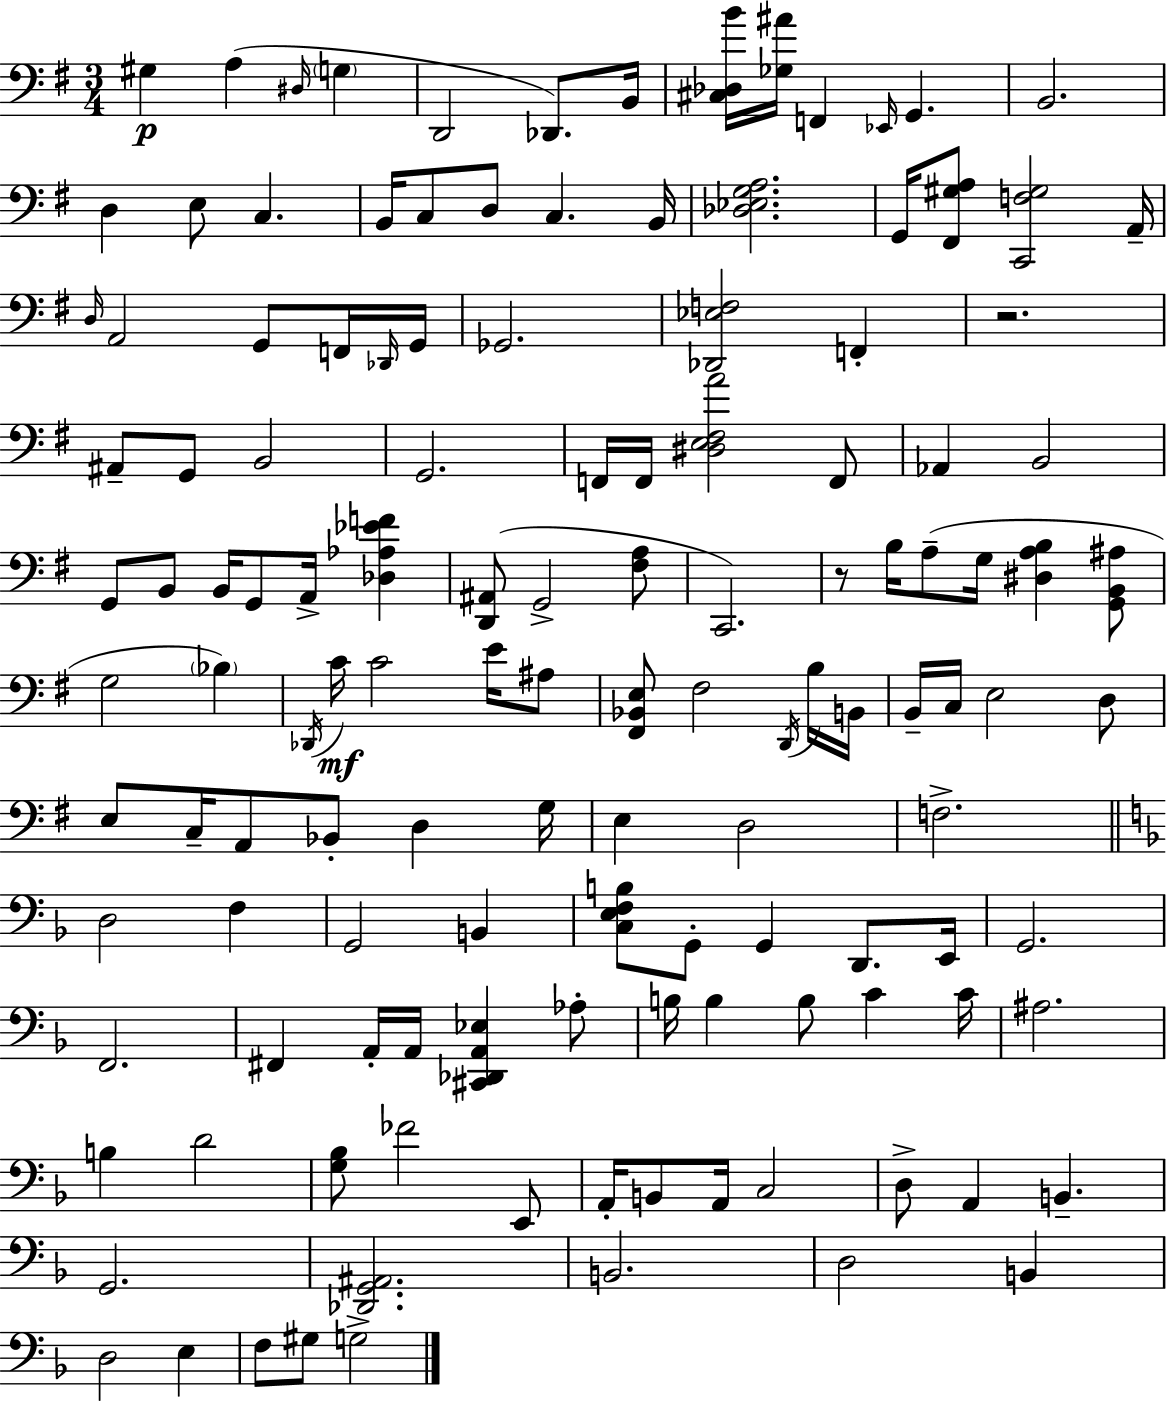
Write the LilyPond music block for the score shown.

{
  \clef bass
  \numericTimeSignature
  \time 3/4
  \key g \major
  gis4\p a4( \grace { dis16 } \parenthesize g4 | d,2 des,8.) b,16 | <cis des b'>16 <ges ais'>16 f,4 \grace { ees,16 } g,4. | b,2. | \break d4 e8 c4. | b,16 c8 d8 c4. b,16 | <des ees g a>2. | g,16 <fis, gis a>8 <c, f gis>2 a,16-- | \break \grace { d16 } a,2 g,8 f,16 \grace { des,16 } g,16 | ges,2. | <des, ees f>2 f,4-. | r2. | \break ais,8-- g,8 b,2 | g,2. | f,16 f,16 <dis e fis a'>2 f,8 | aes,4 b,2 | \break g,8 b,8 b,16 g,8 a,16-> <des aes ees' f'>4 | <d, ais,>8( g,2-> <fis a>8 | c,2.) | r8 b16 a8--( g16 <dis a b>4 <g, b, ais>8 | \break g2 \parenthesize bes4) | \acciaccatura { des,16 } c'16\mf c'2 e'16 ais8 | <fis, bes, e>8 fis2 \acciaccatura { d,16 } b16 b,16 | b,16-- c16 e2 d8 | \break e8 c16-- a,8 bes,8-. d4 g16 | e4 d2 | f2.-> | \bar "||" \break \key d \minor d2 f4 | g,2 b,4 | <c e f b>8 g,8-. g,4 d,8. e,16 | g,2. | \break f,2. | fis,4 a,16-. a,16 <cis, des, a, ees>4 aes8-. | b16 b4 b8 c'4 c'16 | ais2. | \break b4 d'2 | <g bes>8 fes'2 e,8 | a,16-. b,8 a,16 c2 | d8-> a,4 b,4.-- | \break g,2. | <des, g, ais,>2. | b,2. | d2 b,4 | \break d2 e4 | f8 gis8 g2-> | \bar "|."
}